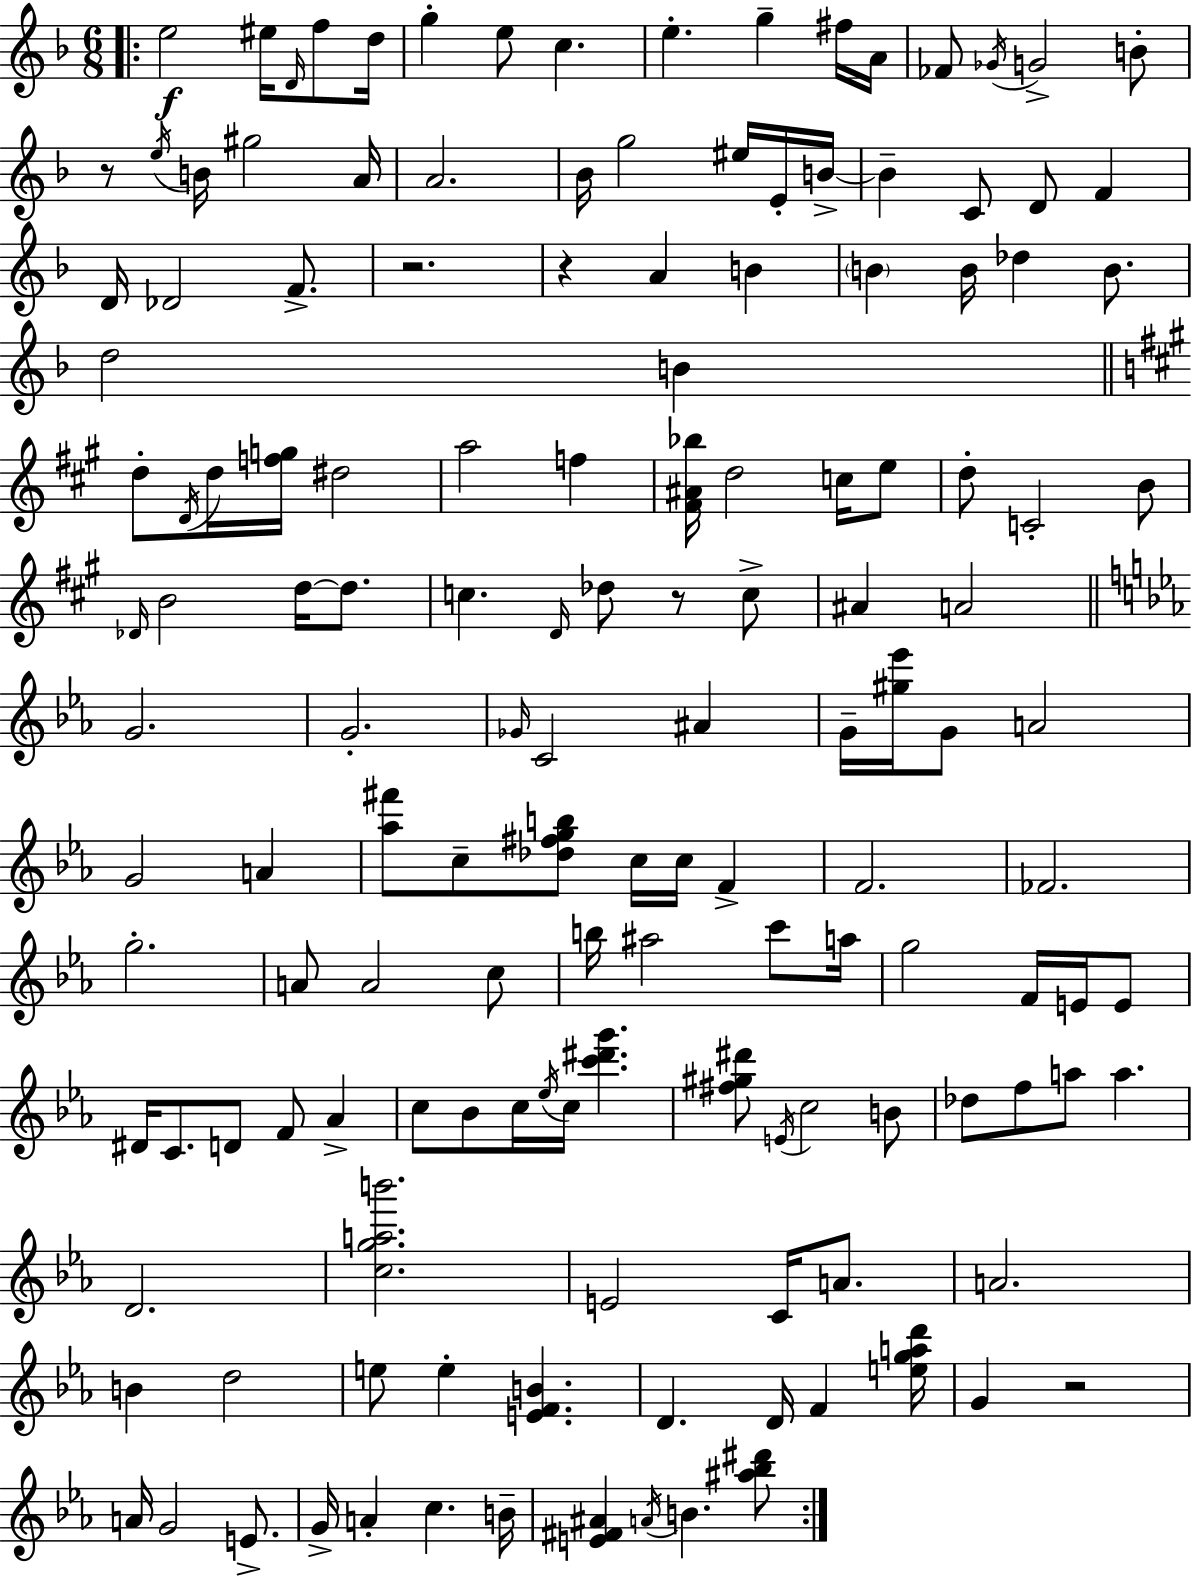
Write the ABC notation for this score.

X:1
T:
M:6/8
L:1/8
K:Dm
|: !f!e4 ^e/2 {D/2} f d/2 | .g2 e c3 | .e3 !tenuto!g2 ^f/2 A/2 | _F {/_G/2} !accent!=G4 .=B |
z {/e/2} =B/2 ^g4 A/2 | A6 | B/2 g4 ^e/2 .=E/2 !accent!=B/2- | !tenuto!=B2 C D F2 |
D/2 _D4 !accent!F3/2 | z6 | z2 A2 =B2 | =B2 =B/2 _d2 =B3/2 |
d4 =B2 ||
K:A
.d {/D/2} d/2 [=f=g]/2 ^d4 | a4 =f2 | [F^A_b]/2 d4 =c/2 e | .d .=C4 B |
{_D/2} B4 =d/2- =d3/2 | =c3 {D/2} _d z !accent!=c | ^A2 =A4 ||
K:Eb
G6 | .G6 | {_G/2} C4 ^A2 | !tenuto!G/2 [^ge']/2 =G =A4 |
G4 =A2 | [a^f'] !tenuto!c [_d^fg=b] c/2 c/2 !accent!=F2 | F6 | _F6 |
.g6 | =A =A4 c | =b/2 ^a4 c' =a/2 | g4 F/2 =E/2 =E |
^D/2 C3/2 =D F !accent!A2 | c B c/2 {/e/2} c/2 [c'^d'g']3 | [^f^g^d'] {/=E/2} c4 =B | _d f =a =a3 |
D6 | [cg=a=b']6 | =E4 C/2 =A3/2 | =A6 |
=B2 d4 | =e .=e2 [=EF=B]3 | D3 D/2 F2 [=eg=ad']/2 | G2 z4 |
=A/2 G4 !accent!=E3/2 | !accent!G/2 .=A2 c3 !tenuto!=B/2 | [=E^F^A]2 {/=A/2} =B3 [^a_b^d'] :|